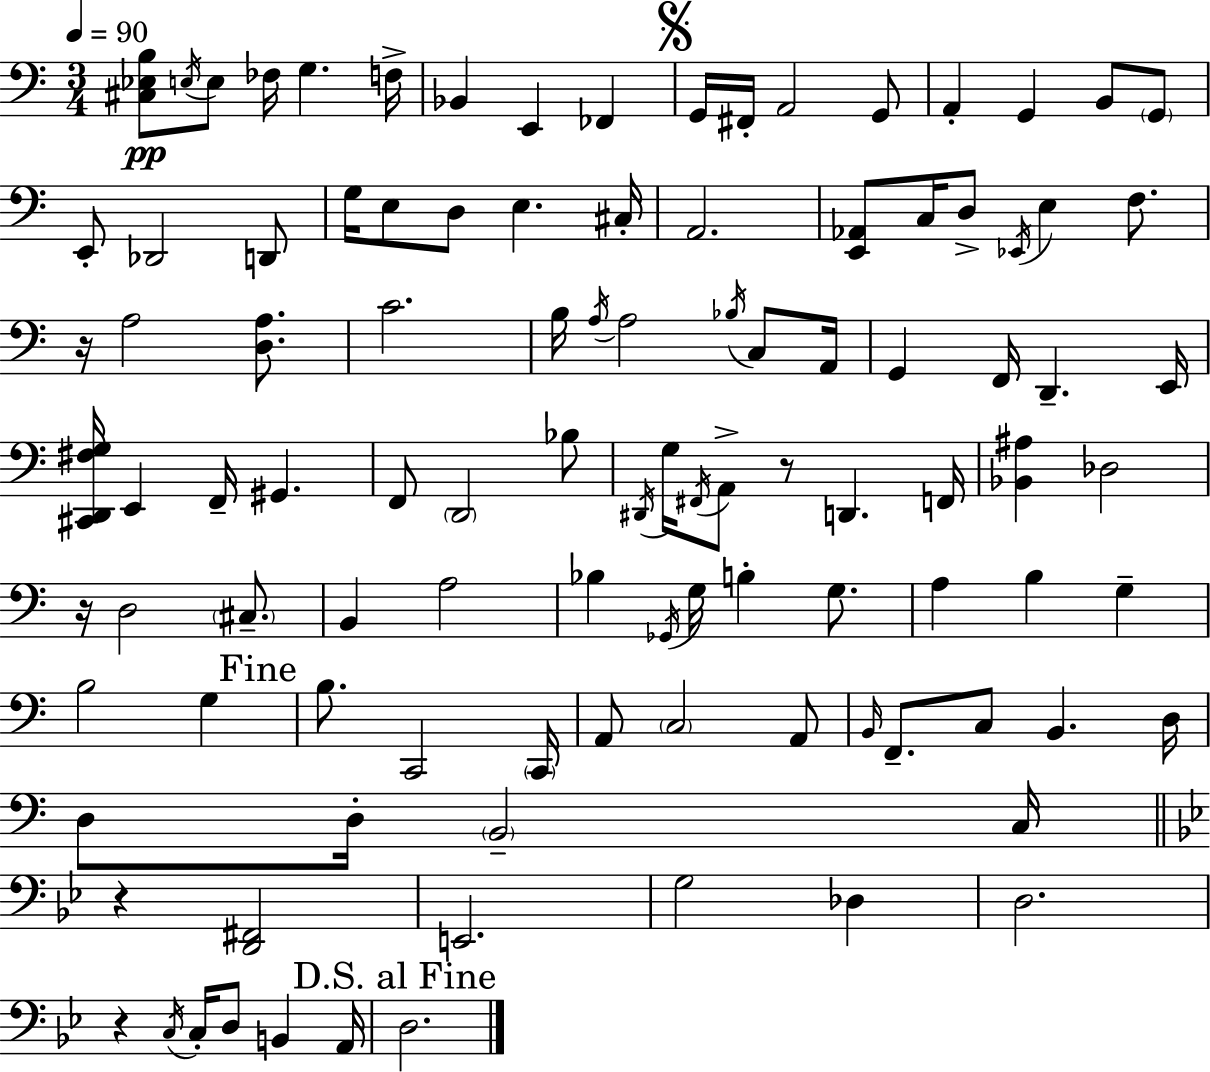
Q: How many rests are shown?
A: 5